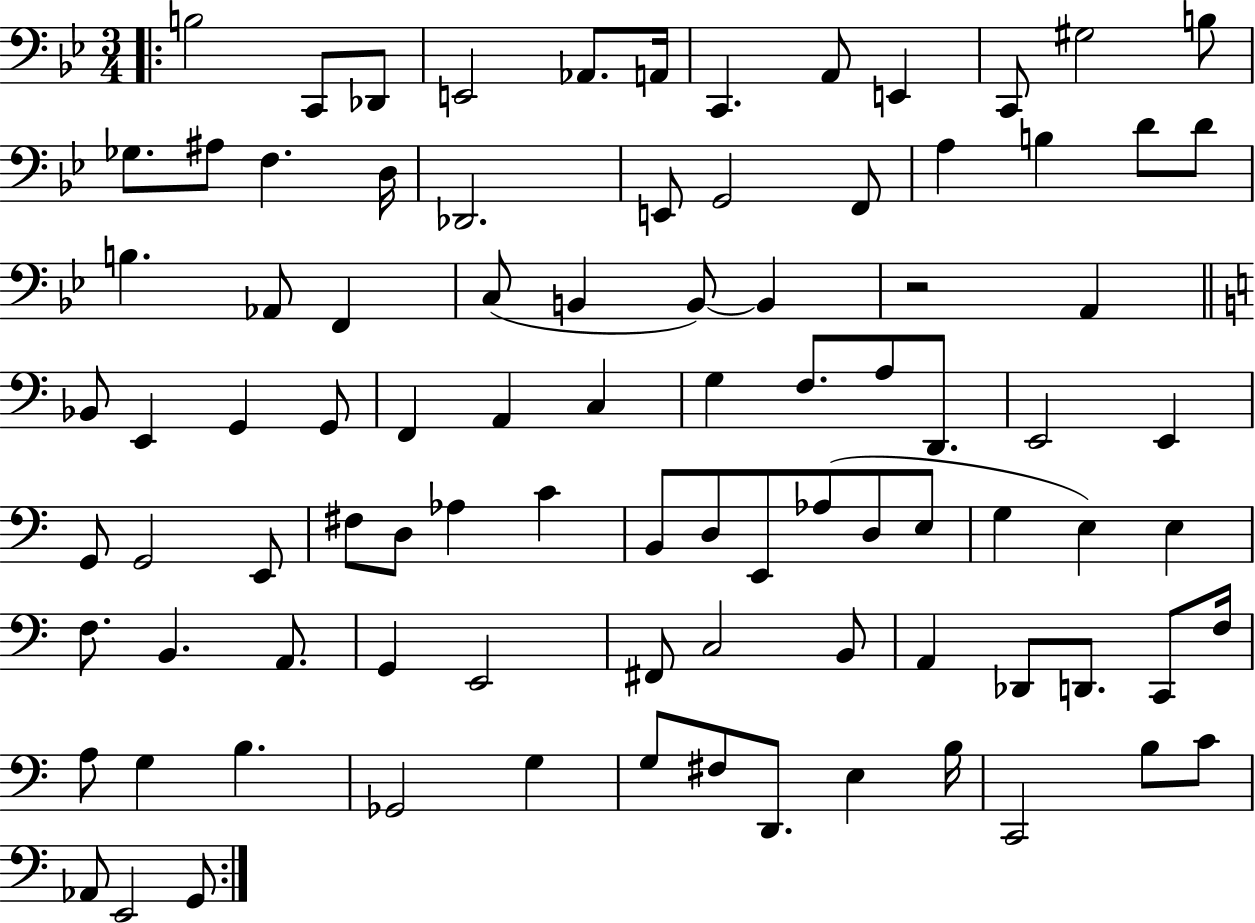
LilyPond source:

{
  \clef bass
  \numericTimeSignature
  \time 3/4
  \key bes \major
  \repeat volta 2 { \bar ".|:" b2 c,8 des,8 | e,2 aes,8. a,16 | c,4. a,8 e,4 | c,8 gis2 b8 | \break ges8. ais8 f4. d16 | des,2. | e,8 g,2 f,8 | a4 b4 d'8 d'8 | \break b4. aes,8 f,4 | c8( b,4 b,8~) b,4 | r2 a,4 | \bar "||" \break \key c \major bes,8 e,4 g,4 g,8 | f,4 a,4 c4 | g4 f8. a8 d,8. | e,2 e,4 | \break g,8 g,2 e,8 | fis8 d8 aes4 c'4 | b,8 d8 e,8 aes8( d8 e8 | g4 e4) e4 | \break f8. b,4. a,8. | g,4 e,2 | fis,8 c2 b,8 | a,4 des,8 d,8. c,8 f16 | \break a8 g4 b4. | ges,2 g4 | g8 fis8 d,8. e4 b16 | c,2 b8 c'8 | \break aes,8 e,2 g,8 | }
}